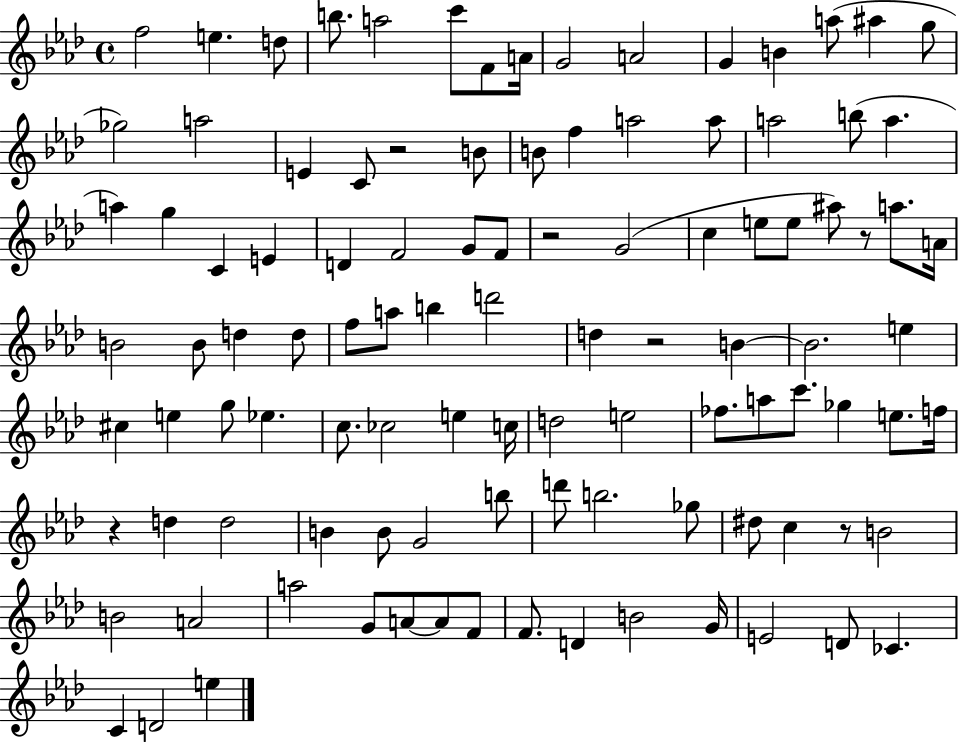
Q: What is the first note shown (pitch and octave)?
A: F5